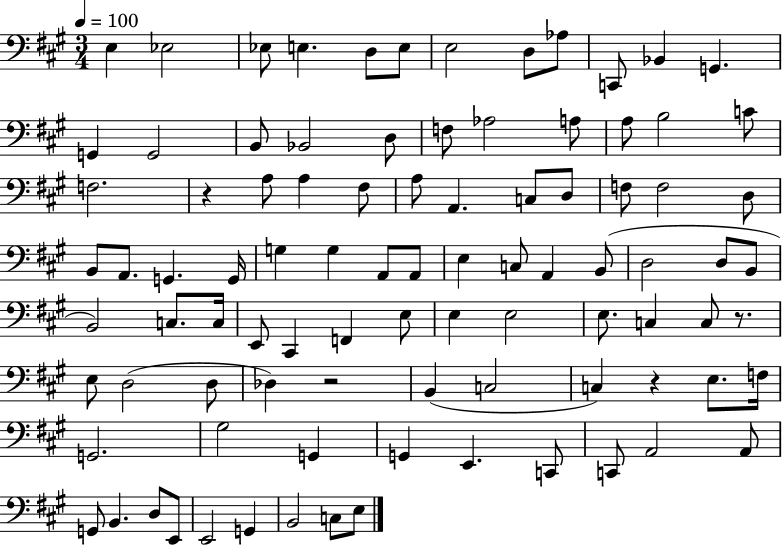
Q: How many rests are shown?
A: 4